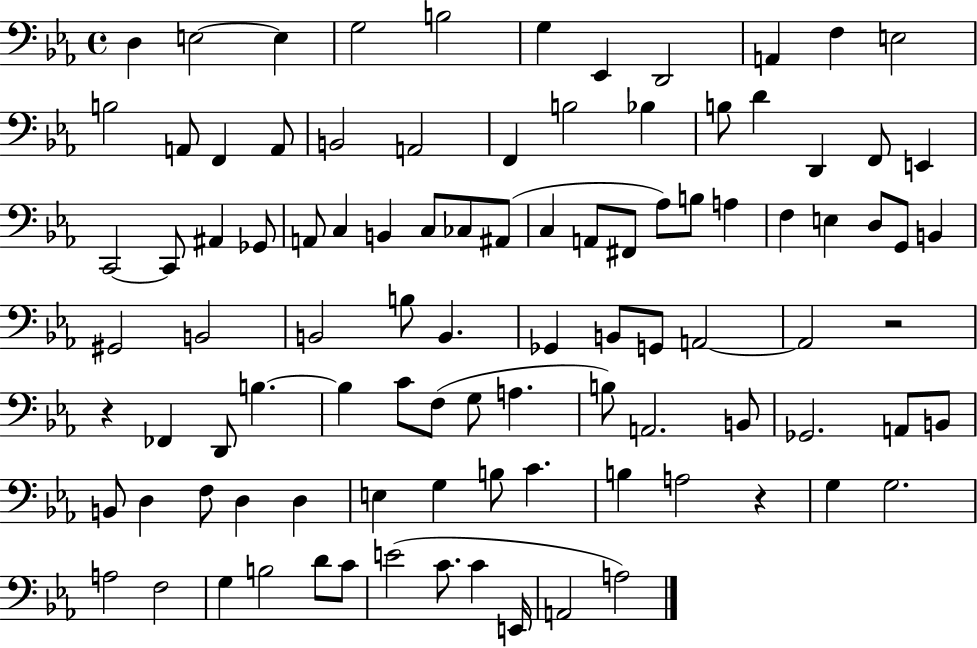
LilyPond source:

{
  \clef bass
  \time 4/4
  \defaultTimeSignature
  \key ees \major
  d4 e2~ e4 | g2 b2 | g4 ees,4 d,2 | a,4 f4 e2 | \break b2 a,8 f,4 a,8 | b,2 a,2 | f,4 b2 bes4 | b8 d'4 d,4 f,8 e,4 | \break c,2~ c,8 ais,4 ges,8 | a,8 c4 b,4 c8 ces8 ais,8( | c4 a,8 fis,8 aes8) b8 a4 | f4 e4 d8 g,8 b,4 | \break gis,2 b,2 | b,2 b8 b,4. | ges,4 b,8 g,8 a,2~ | a,2 r2 | \break r4 fes,4 d,8 b4.~ | b4 c'8 f8( g8 a4. | b8) a,2. b,8 | ges,2. a,8 b,8 | \break b,8 d4 f8 d4 d4 | e4 g4 b8 c'4. | b4 a2 r4 | g4 g2. | \break a2 f2 | g4 b2 d'8 c'8 | e'2( c'8. c'4 e,16 | a,2 a2) | \break \bar "|."
}